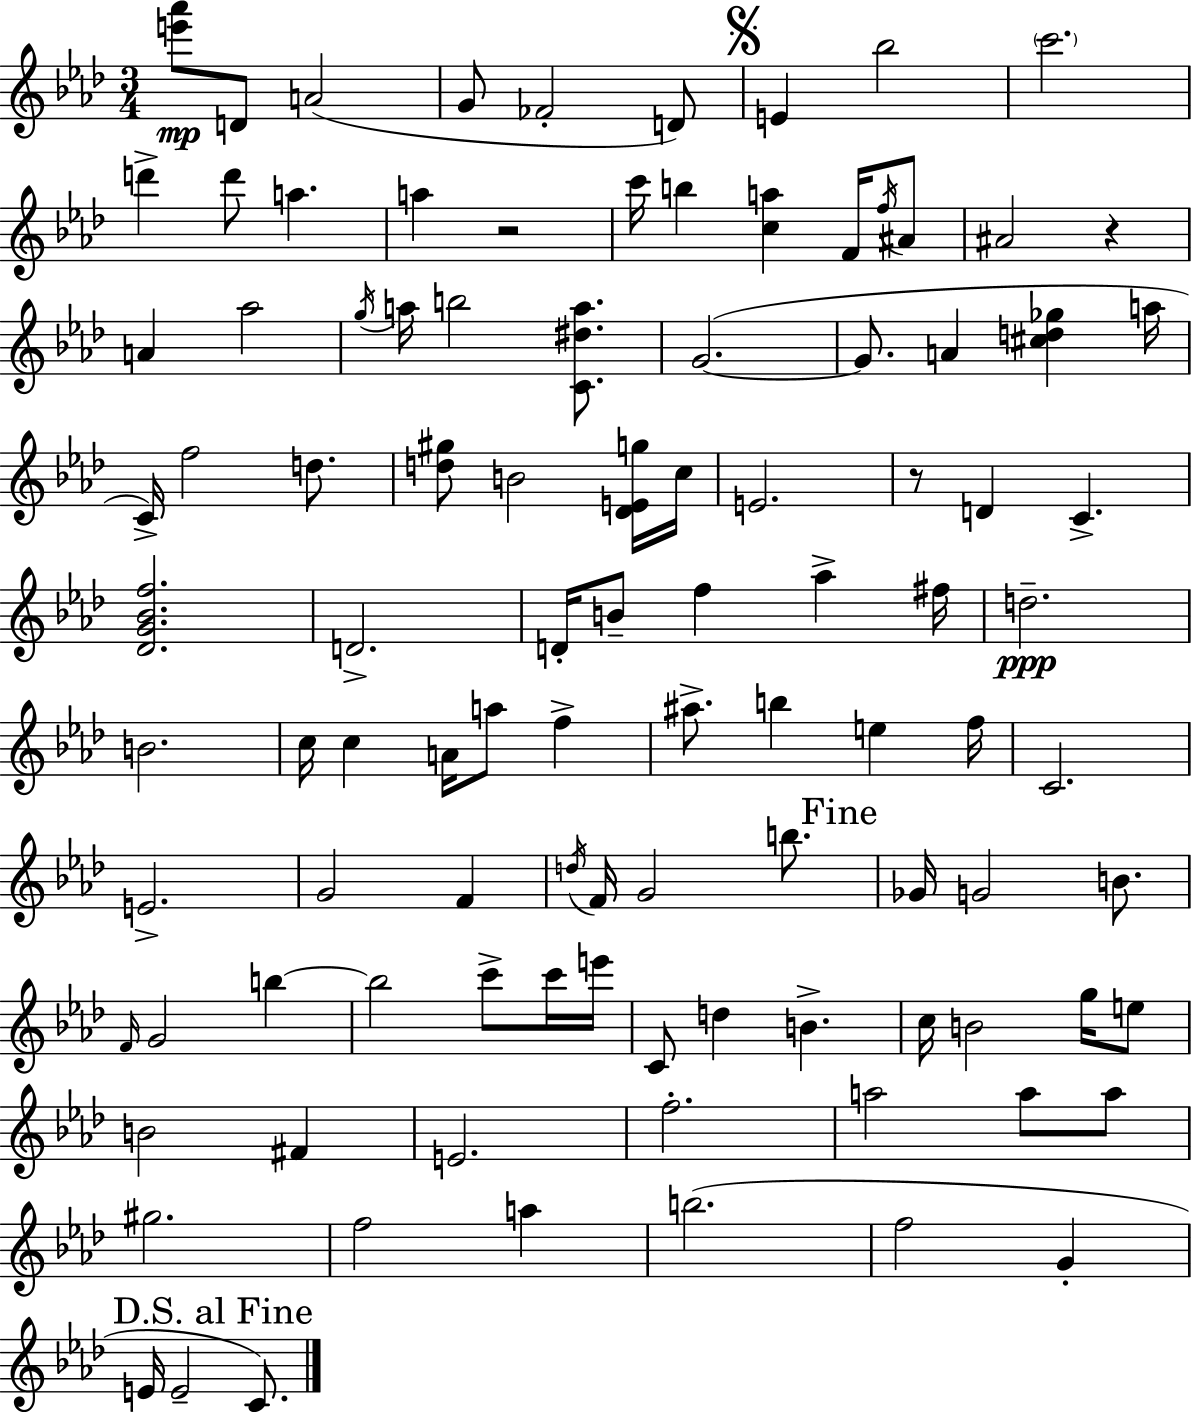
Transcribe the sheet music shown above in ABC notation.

X:1
T:
M:3/4
L:1/8
K:Ab
!mp![=e'a'] =D (=A4 | G ._F4 =D) !segno!| =E2 b4 | c'6 |
!accent!=d'2 =d' =a3 | =a2 z4 | c'/2 =b2 [c=a]2 F/2 {/f/2} ^A | ^A4 z2 |
=A2 _a4 | {/g/2} =a/2 =b4 [C^d=a]3/2 | (G6- | G3/2 =A2 [^c=d_g]2 =a/2 |
!accent!C/2) f4 =d3/2 | [=d^g] =B4 [_D=E=g]/2 c/2 | =E6 | z =D2 !accent!C3 |
[DGBf]6 | !accent!=D6 | .=D/2 !tenuto!=B f2 !accent!a2 ^f/2 | !ppp!!tenuto!=d6 |
=B6 | c/2 c2 =A/2 =a !accent!f2 | !accent!^a3/2 =b2 =e2 f/2 | C6 |
!accent!=E6 | G4 F2 | {/=d/2} F/2 G4 =b3/2 "^Fine"| _G/2 =G4 =B3/2 |
{F/2} G4 =b2- | =b4 !accent!c' c'/2 =e'/2 | C =d2 !accent!=B3 | c/2 =B4 g/2 =e |
=B4 ^F2 | =E6 | .f6 | =a4 =a =a |
^g6 | f4 =a2 | (=b6 | f4 .G2 |
=E/2 !tenuto!=E4 C3/2) "^D.S. al Fine"|]